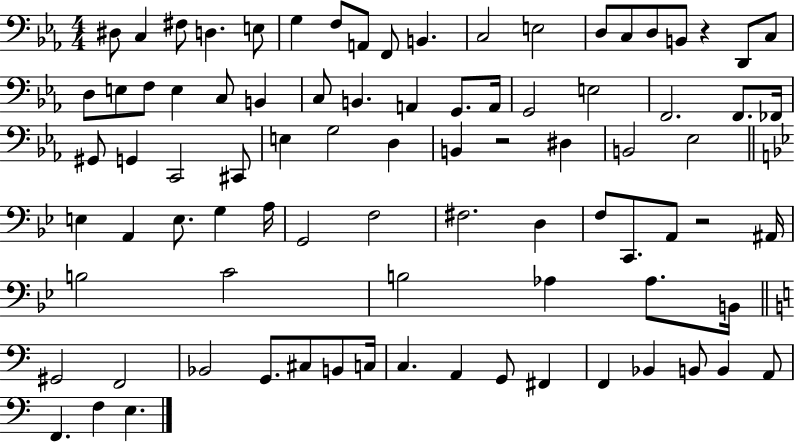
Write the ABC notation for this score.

X:1
T:
M:4/4
L:1/8
K:Eb clef=bass
^D, C,2 ^F, =D,3 =E, | G,2 F, =A,, F,, =B,,3 | C,4 =E,4 | D, C, D, =B,, z2 D,, C, |
D, =E, F, =E,2 C, =B,,2 | C, =B,,3 =A,,2 G,,3/2 =A,,/2 | G,,4 =E,4 | F,,6 F,,3/2 _F,,/2 |
^G,, =G,,2 C,,4 ^C,, | =E,2 G,4 D,2 | =B,,2 z4 ^D,2 | =B,,4 E,4 ||
K:Gm clef=bass
=E,2 A,,2 =E,3/2 G,2 A,/2 | G,,4 F,4 | ^F,6 D,2 | F, C,,3/2 A,, z4 ^A,,/2 |
=B,4 C4 | =B,4 _A,2 _A,3/2 =B,,/2 ||
K:C clef=bass
^G,,4 F,,4 | _B,,4 G,,3/2 ^C, =B,, =C,/2 | C,3 A,,2 G,, ^F,,2 | F,,2 _B,,2 =B,, =B,,2 A,, |
F,,3 F,2 E,3 |]